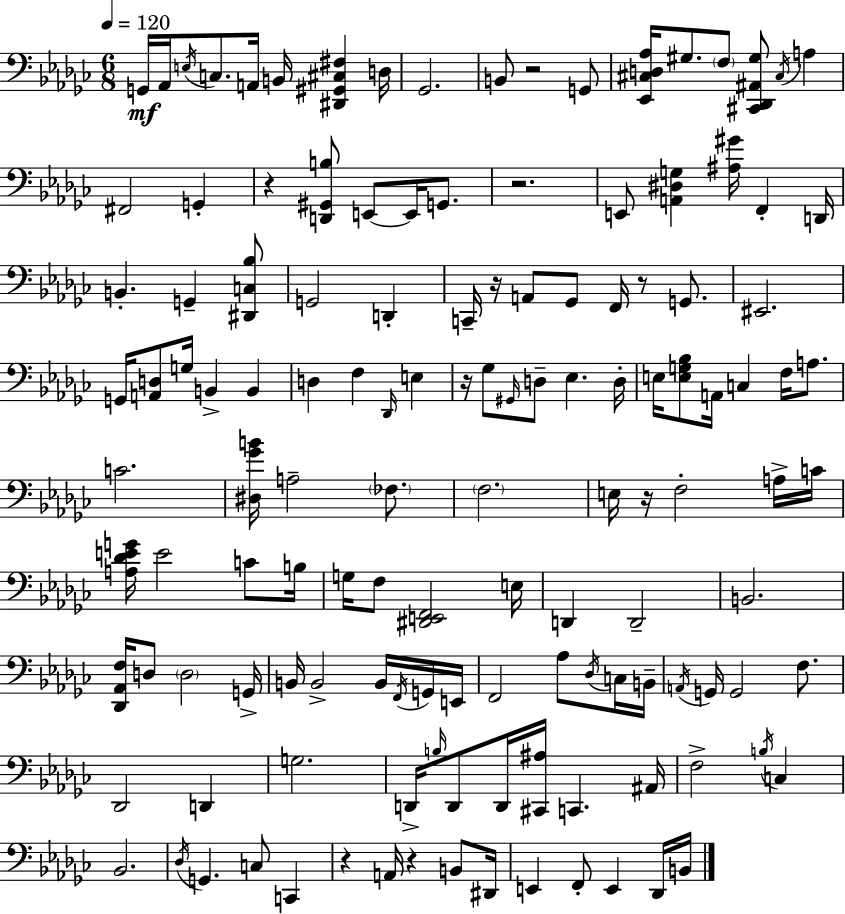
{
  \clef bass
  \numericTimeSignature
  \time 6/8
  \key ees \minor
  \tempo 4 = 120
  g,16\mf aes,16 \acciaccatura { e16 } c8. a,16 b,16 <dis, gis, cis fis>4 d16 | ges,2. | b,8 r2 g,8 | <ees, cis d aes>16 gis8. \parenthesize f8 <cis, des, ais, gis>8 \acciaccatura { cis16 } a4 | \break fis,2 g,4-. | r4 <d, gis, b>8 e,8~ e,16 g,8. | r2. | e,8 <a, dis g>4 <ais gis'>16 f,4-. d,16 | \break b,4.-. g,4-- <dis, c bes>8 | g,2 d,4-. | c,16-- r16 a,8 ges,8 f,16 r8 g,8. | eis,2. | \break g,16 <a, d>8 g16 b,4-> b,4 | d4 f4 \grace { des,16 } e4 | r16 ges8 \grace { gis,16 } d8-- ees4. d16-. | e16 <e g bes>8 a,16 c4 f16 a8. | \break c'2. | <dis ges' b'>16 a2-- \parenthesize fes8. | \parenthesize f2. | e16 r16 f2-. a16-> c'16 | \break <a des' e' g'>16 e'2 c'8 b16 | g16 f8 <dis, e, f,>2 e16 | d,4 d,2-- | b,2. | \break <des, aes, f>16 d8 \parenthesize d2 g,16-> | b,16 b,2-> b,16 \acciaccatura { f,16 } g,16 e,16 | f,2 aes8 \acciaccatura { des16 } c16 b,16-- | \acciaccatura { a,16 } g,16 g,2 f8. | \break des,2 d,4 | g2. | d,16-> \grace { b16 } d,8 d,16 <cis, ais>16 c,4. ais,16 | f2-> \acciaccatura { b16 } c4 | \break bes,2. | \acciaccatura { des16 } g,4. c8 c,4 | r4 a,16 r4 b,8 dis,16 | e,4 f,8-. e,4 des,16 b,16 | \break \bar "|."
}